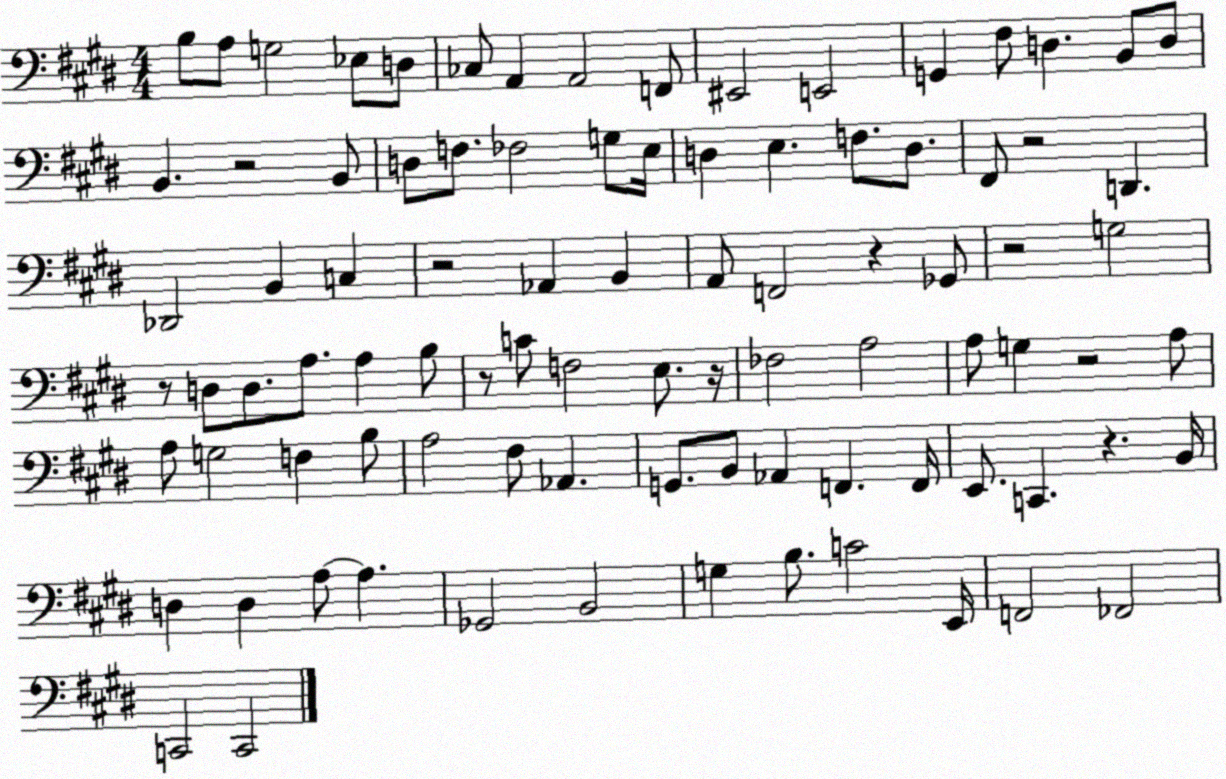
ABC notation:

X:1
T:
M:4/4
L:1/8
K:E clef=bass
B, A, =G,4 _E, =D, | _C, A,,2 A,,4 =F,, | ^E,,4 =E,,4 | =G,,2 F, =D,3 B,, =D, |
B,,3 z4 B,, | =D, =F,3/2 _F,4 =G, E,/2 | =D,2 E,3 =F,3/2 =D,3/2 | F,, z4 =D,,3 |
_D,,4 B,,2 =C,2 | z4 _A,,2 B,,2 | A,, =F,,4 z2 _G,, | z4 =G,4 |
z =D, =D,3/2 A,3/2 A,2 B, | z =C =F,4 E,3/2 z/2 | _F,4 A,4 | A, =G,2 z4 A, |
A, =G,4 =F,2 B, | A,4 F, _A,,3 | =G,,3/2 B,, _A,,2 =F,,3 =F,,/2 | E,,3/2 =C,,3 z3 B,,/2 |
=D,2 =D,2 A,- A,3 | _G,,4 B,,4 | =G,2 B,3/2 =C4 E,,/2 | =F,,4 _F,,4 |
=C,,4 =C,,4 |]